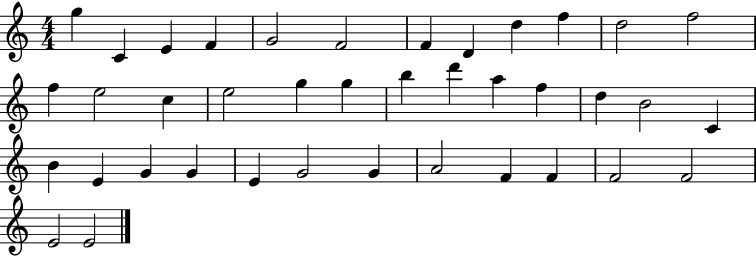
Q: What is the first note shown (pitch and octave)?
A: G5